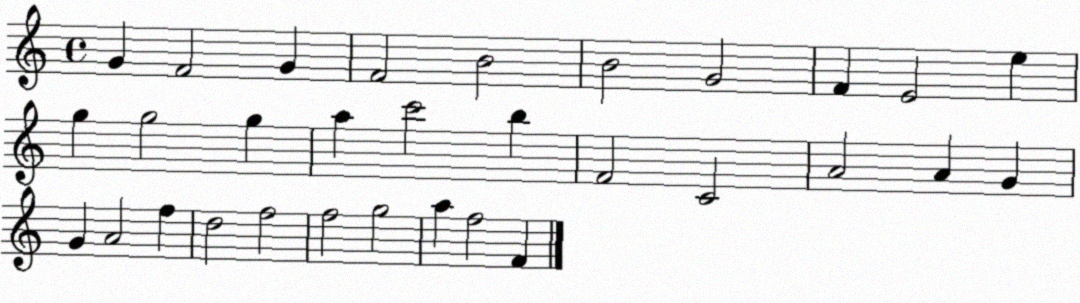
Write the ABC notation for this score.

X:1
T:
M:C
L:1/8
K:C
G2 F4 G2 | F4 B4 | B4 G4 | F2 E4 e2 |
g2 g4 g2 | a2 c'4 b2 | F4 C4 | A4 A2 G2 |
G2 A4 f2 | d4 f4 | f4 g4 | a2 f4 F2 |]